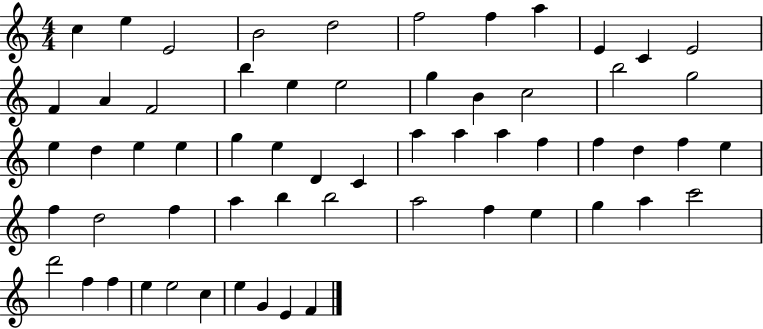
{
  \clef treble
  \numericTimeSignature
  \time 4/4
  \key c \major
  c''4 e''4 e'2 | b'2 d''2 | f''2 f''4 a''4 | e'4 c'4 e'2 | \break f'4 a'4 f'2 | b''4 e''4 e''2 | g''4 b'4 c''2 | b''2 g''2 | \break e''4 d''4 e''4 e''4 | g''4 e''4 d'4 c'4 | a''4 a''4 a''4 f''4 | f''4 d''4 f''4 e''4 | \break f''4 d''2 f''4 | a''4 b''4 b''2 | a''2 f''4 e''4 | g''4 a''4 c'''2 | \break d'''2 f''4 f''4 | e''4 e''2 c''4 | e''4 g'4 e'4 f'4 | \bar "|."
}